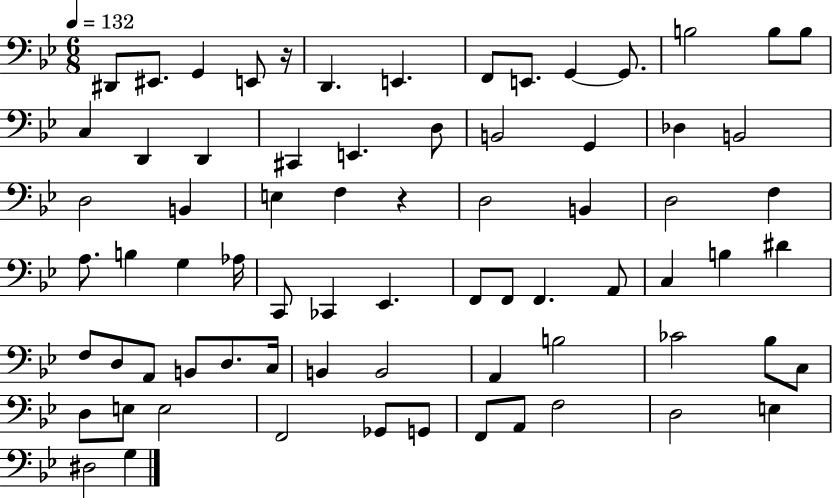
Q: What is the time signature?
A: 6/8